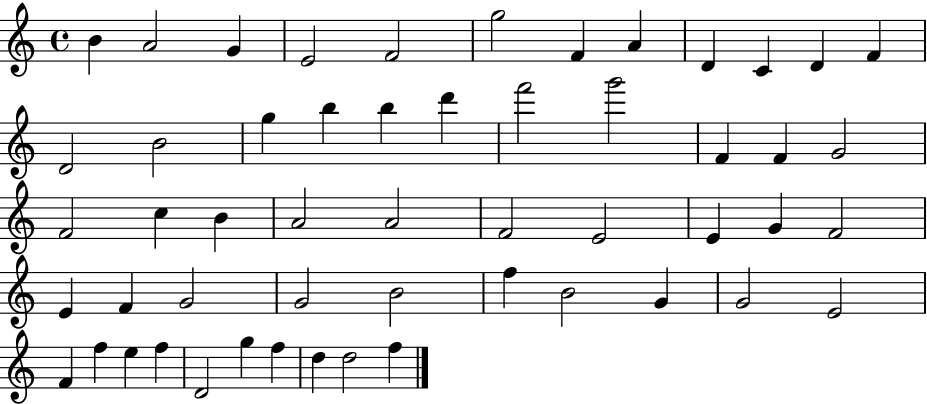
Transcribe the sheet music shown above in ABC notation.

X:1
T:
M:C
L:1/8
K:C
B2 A4 G2 | E4 F4 | g4 F2 A2 | D2 C2 D2 F2 |
D4 B4 | g2 b2 b2 d'2 | f'4 g'4 | F2 F2 G4 |
F4 c2 B2 | A4 A4 | F4 E4 | E2 G2 F4 |
E2 F2 G4 | G4 B4 | f2 B4 G2 | G4 E4 |
F2 f2 e2 f2 | D4 g2 f2 | d2 d4 f2 |]